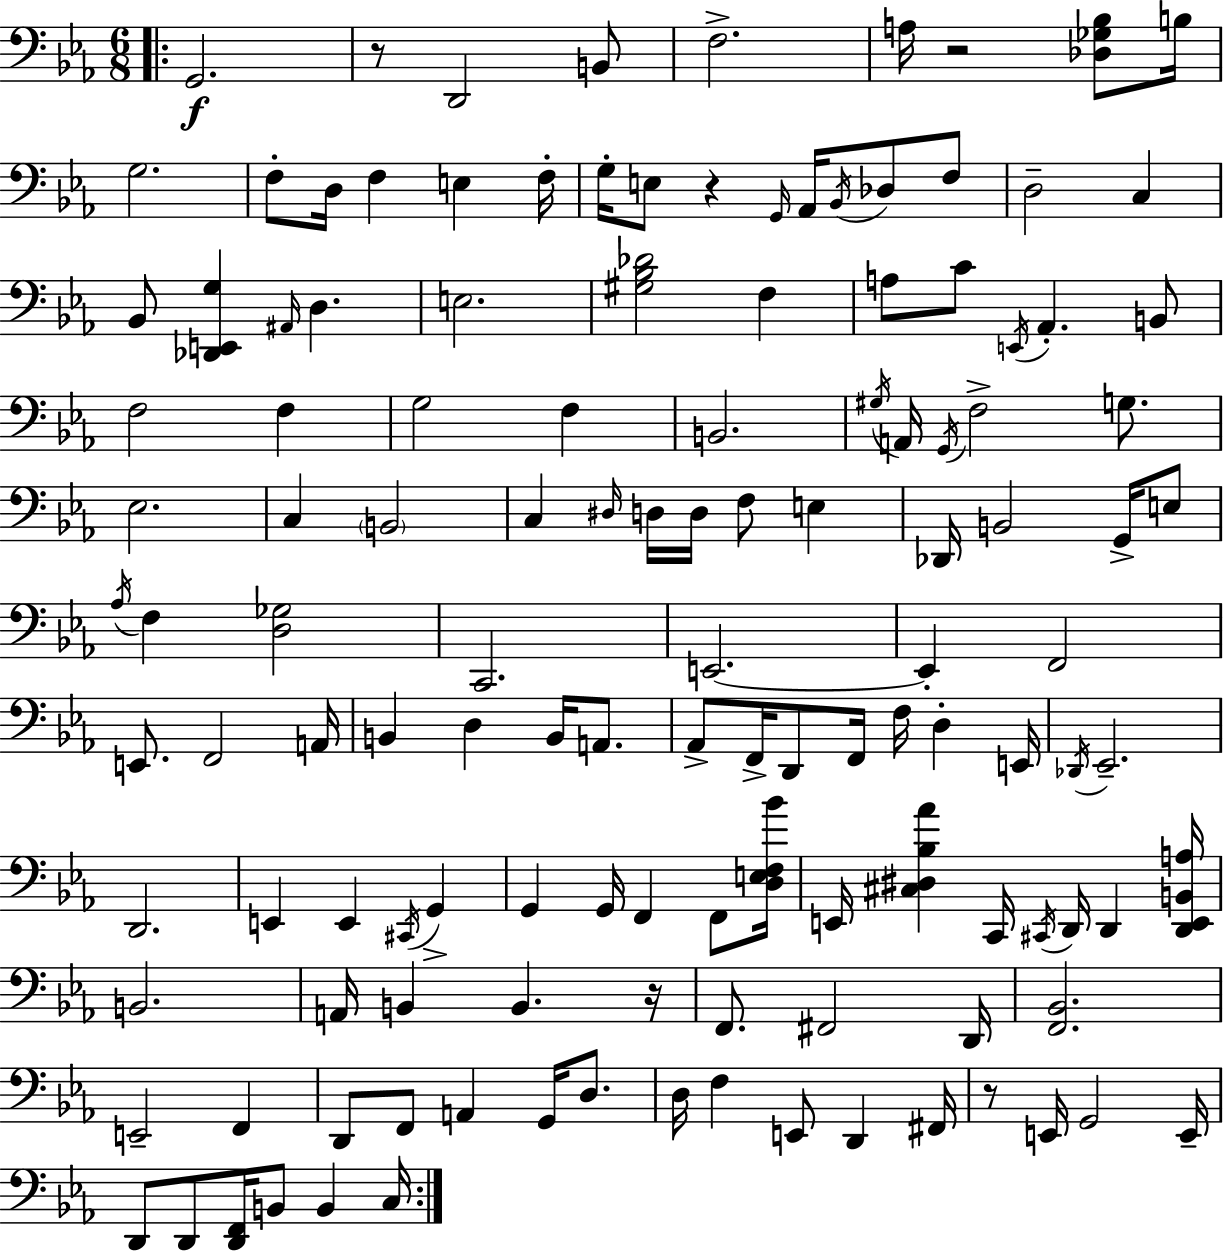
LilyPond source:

{
  \clef bass
  \numericTimeSignature
  \time 6/8
  \key c \minor
  \repeat volta 2 { \bar ".|:" g,2.\f | r8 d,2 b,8 | f2.-> | a16 r2 <des ges bes>8 b16 | \break g2. | f8-. d16 f4 e4 f16-. | g16-. e8 r4 \grace { g,16 } aes,16 \acciaccatura { bes,16 } des8 f8 | d2-- c4 | \break bes,8 <des, e, g>4 \grace { ais,16 } d4. | e2. | <gis bes des'>2 f4 | a8 c'8 \acciaccatura { e,16 } aes,4.-. b,8 | \break f2 f4 | g2 f4 | b,2. | \acciaccatura { gis16 } a,16 \acciaccatura { g,16 } f2-> g8. | \break ees2. | c4 \parenthesize b,2 | c4 \grace { dis16 } d16 d16 f8 e4 | des,16 b,2 g,16-> e8 | \break \acciaccatura { aes16 } f4 <d ges>2 | c,2. | e,2.~ | e,4-. f,2 | \break e,8. f,2 a,16 | b,4 d4 b,16 a,8. | aes,8-> f,16-> d,8 f,16 f16 d4-. e,16 | \acciaccatura { des,16 } ees,2.-- | \break d,2. | e,4 e,4 \acciaccatura { cis,16 } g,4-> | g,4 g,16 f,4 f,8 <d e f bes'>16 | e,16 <cis dis bes aes'>4 c,16 \acciaccatura { cis,16 } d,16 d,4 <d, e, b, a>16 | \break b,2. | a,16 b,4 b,4. r16 | f,8. fis,2 d,16 | <f, bes,>2. | \break e,2-- f,4 | d,8 f,8 a,4 g,16 d8. | d16 f4 e,8 d,4 fis,16 | r8 e,16 g,2 e,16-- | \break d,8 d,8 <d, f,>16 b,8 b,4 c16 | }
}